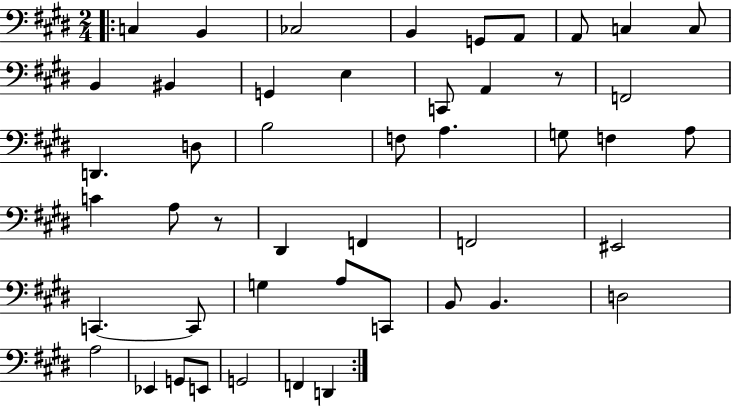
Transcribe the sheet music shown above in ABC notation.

X:1
T:
M:2/4
L:1/8
K:E clef=bass
|: =C,2 B,,2 | _C,4 | B,,2 =G,, A,, | A,, =C,2 =C, |
B,,2 ^B,,2 | =G,,2 E,2 | =C,, A,,2 z | =F,,4 |
=D,,3 =D, | B,4 | =F, A,3 | =G, =F,2 A, |
=C2 A, z | D,,2 =F,,2 | =F,,4 | ^E,,4 |
=C,,3- =C,, | =G,2 A, =C,, | B,, B,,3 | =D,4 |
A,4 | _E,,2 =G,, =E,, | =G,,4 | =F,,2 =D,,2 :|